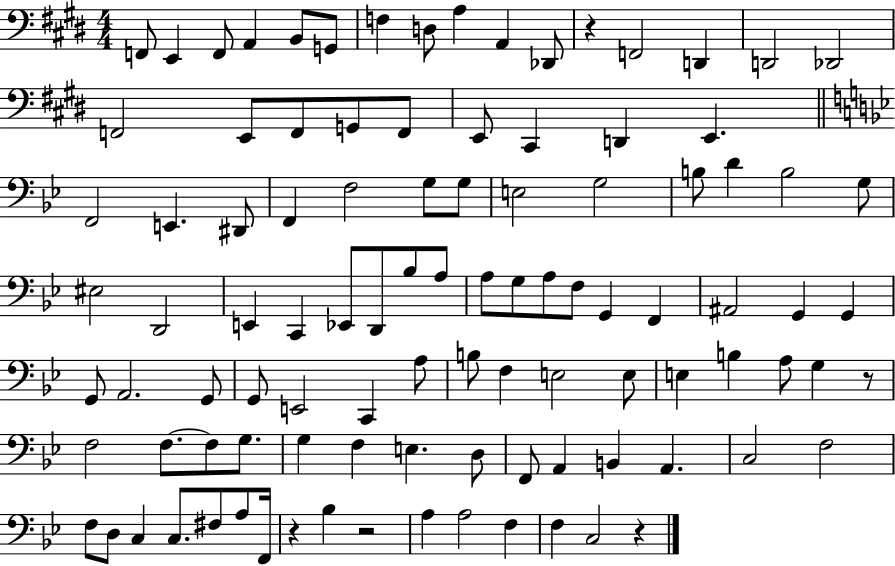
F2/e E2/q F2/e A2/q B2/e G2/e F3/q D3/e A3/q A2/q Db2/e R/q F2/h D2/q D2/h Db2/h F2/h E2/e F2/e G2/e F2/e E2/e C#2/q D2/q E2/q. F2/h E2/q. D#2/e F2/q F3/h G3/e G3/e E3/h G3/h B3/e D4/q B3/h G3/e E#3/h D2/h E2/q C2/q Eb2/e D2/e Bb3/e A3/e A3/e G3/e A3/e F3/e G2/q F2/q A#2/h G2/q G2/q G2/e A2/h. G2/e G2/e E2/h C2/q A3/e B3/e F3/q E3/h E3/e E3/q B3/q A3/e G3/q R/e F3/h F3/e. F3/e G3/e. G3/q F3/q E3/q. D3/e F2/e A2/q B2/q A2/q. C3/h F3/h F3/e D3/e C3/q C3/e. F#3/e A3/e F2/s R/q Bb3/q R/h A3/q A3/h F3/q F3/q C3/h R/q